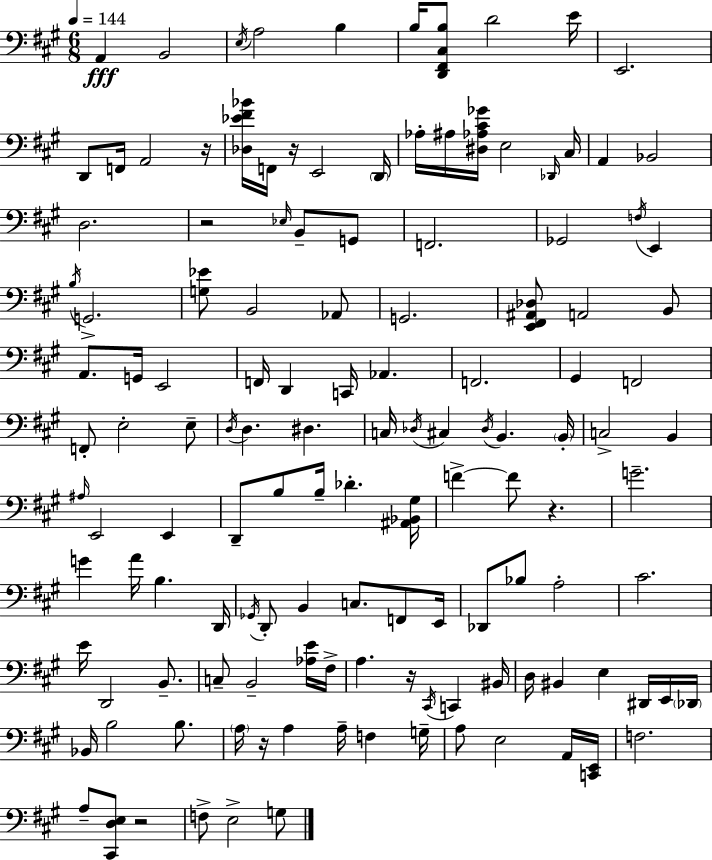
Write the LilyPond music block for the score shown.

{
  \clef bass
  \numericTimeSignature
  \time 6/8
  \key a \major
  \tempo 4 = 144
  a,4\fff b,2 | \acciaccatura { e16 } a2 b4 | b16 <d, fis, cis b>8 d'2 e'16 | e,2. | \break d,8 f,16 a,2 r16 | <des ees' fis' bes'>16 f,16 r16 e,2 \parenthesize d,16 | aes16-. ais16 <dis aes cis' ges'>16 e2 \grace { des,16 } cis16 | a,4 bes,2 | \break d2. | r2 \grace { ees16 } b,8-- g,8 | f,2. | ges,2 \acciaccatura { f16 } e,4 | \break \acciaccatura { b16 } g,2.-> | <g ees'>8 b,2 aes,8 | g,2. | <e, fis, ais, des>8 a,2 b,8 | \break a,8. g,16 e,2 | f,16 d,4 c,16 aes,4. | f,2. | gis,4 f,2 | \break f,8-. e2-. e8-- | \acciaccatura { d16 } d4. dis4. | c16 \acciaccatura { des16 } cis4 \acciaccatura { des16 } b,4. \parenthesize b,16-. | c2-> b,4 | \break \grace { ais16 } e,2 e,4 | d,8-- b8 b16-- des'4.-. <ais, bes, gis>16 | f'4->~ f'8 r4. | g'2.-- | \break g'4 a'16 b4. d,16 | \acciaccatura { ges,16 } d,8-. b,4 c8. f,8 e,16 | des,8 bes8 a2-. | cis'2. | \break e'16 d,2 b,8.-- | c8-- b,2-- <aes e'>16 fis16-> | a4. r16 \acciaccatura { cis,16 } c,4 bis,16 | d16 bis,4 e4 dis,16 e,16 \parenthesize des,16 | \break bes,16 b2 b8. | \parenthesize a16 r16 a4 a16-- f4 g16-- | a8 e2 a,16 <c, e,>16 | f2. | \break a8-- <cis, d e>8 r2 | f8-> e2-> g8 | \bar "|."
}